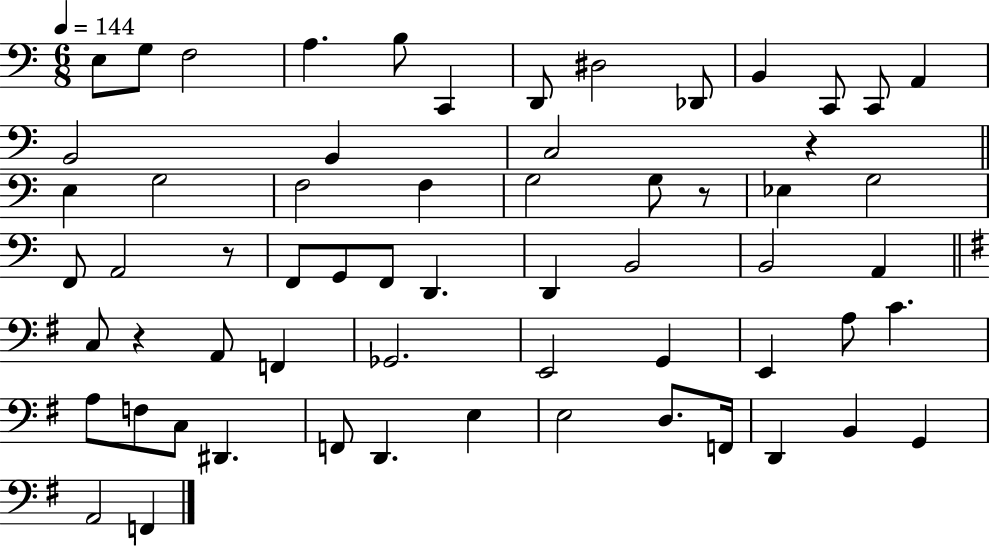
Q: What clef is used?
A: bass